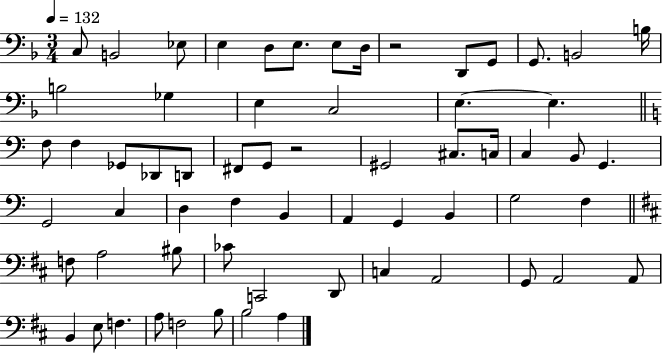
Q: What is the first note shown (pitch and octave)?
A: C3